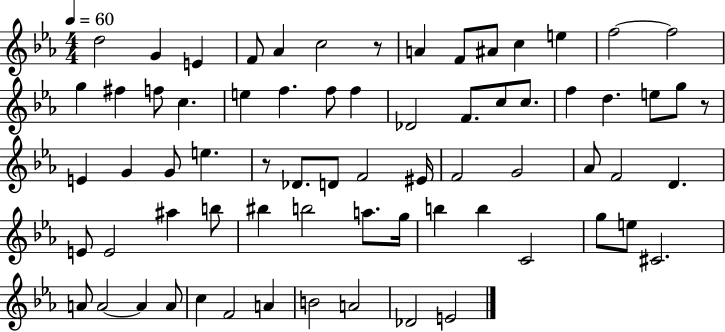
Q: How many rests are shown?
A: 3